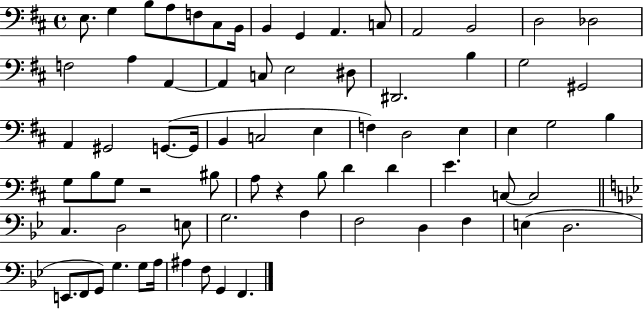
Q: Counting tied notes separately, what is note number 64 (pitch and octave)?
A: G3